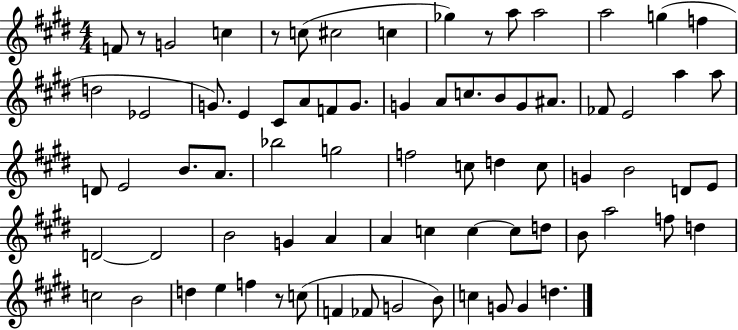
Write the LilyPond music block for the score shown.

{
  \clef treble
  \numericTimeSignature
  \time 4/4
  \key e \major
  f'8 r8 g'2 c''4 | r8 c''8( cis''2 c''4 | ges''4) r8 a''8 a''2 | a''2 g''4( f''4 | \break d''2 ees'2 | g'8.) e'4 cis'8 a'8 f'8 g'8. | g'4 a'8 c''8. b'8 g'8 ais'8. | fes'8 e'2 a''4 a''8 | \break d'8 e'2 b'8. a'8. | bes''2 g''2 | f''2 c''8 d''4 c''8 | g'4 b'2 d'8 e'8 | \break d'2~ d'2 | b'2 g'4 a'4 | a'4 c''4 c''4~ c''8 d''8 | b'8 a''2 f''8 d''4 | \break c''2 b'2 | d''4 e''4 f''4 r8 c''8( | f'4 fes'8 g'2 b'8) | c''4 g'8 g'4 d''4. | \break \bar "|."
}